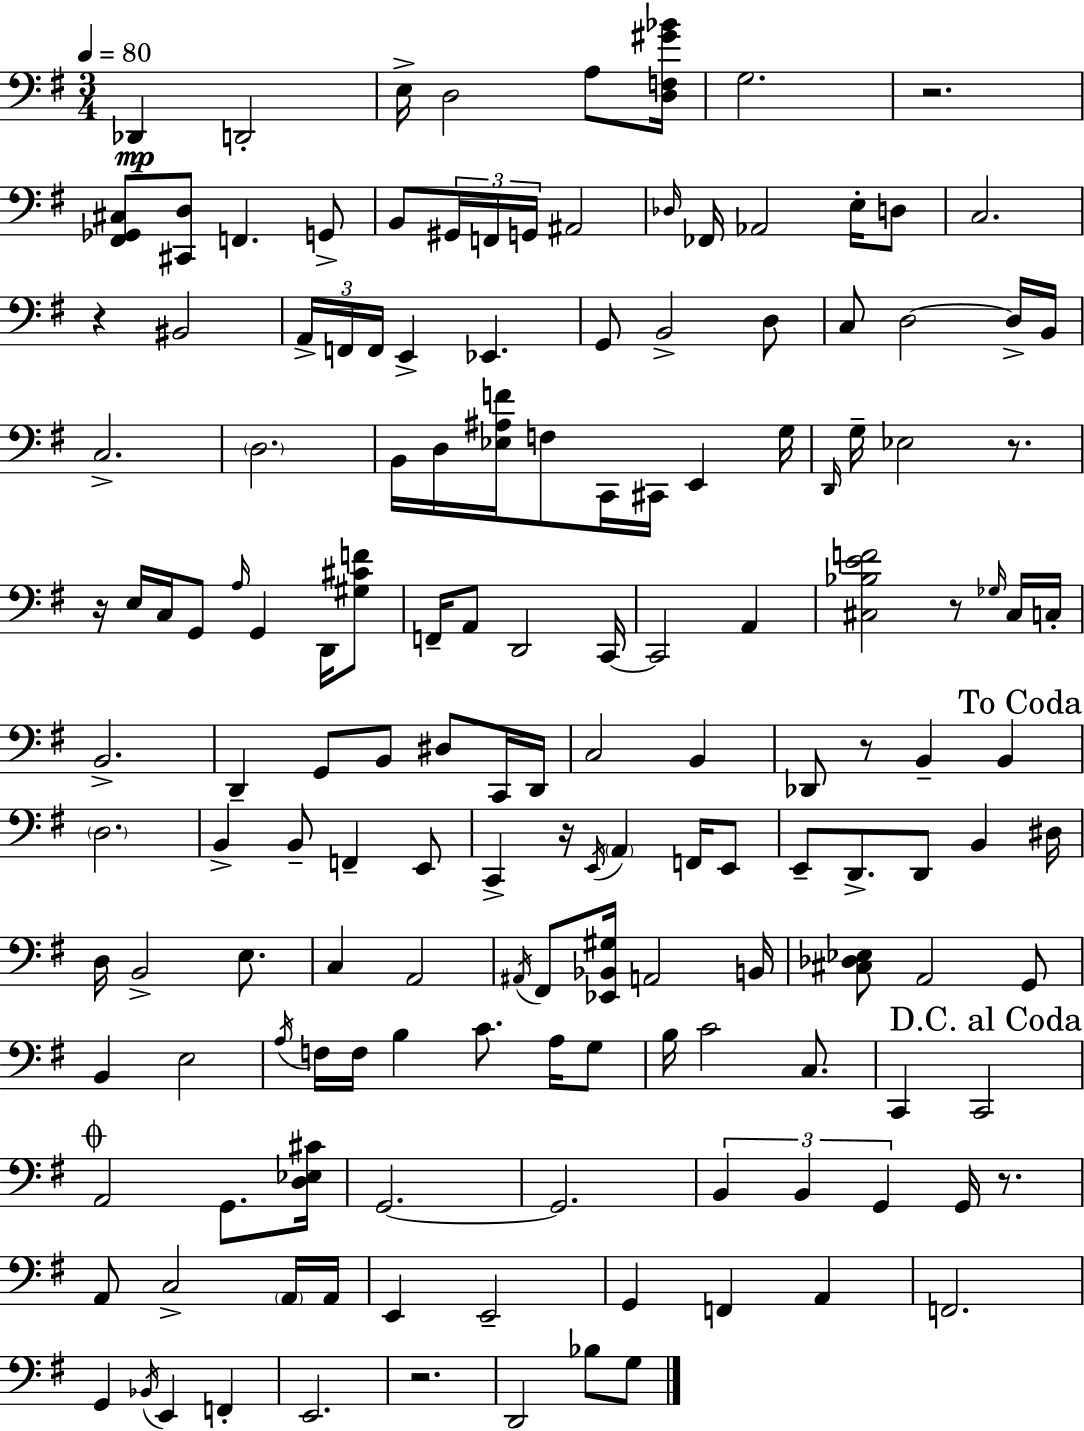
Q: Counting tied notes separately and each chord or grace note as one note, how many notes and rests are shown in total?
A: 155